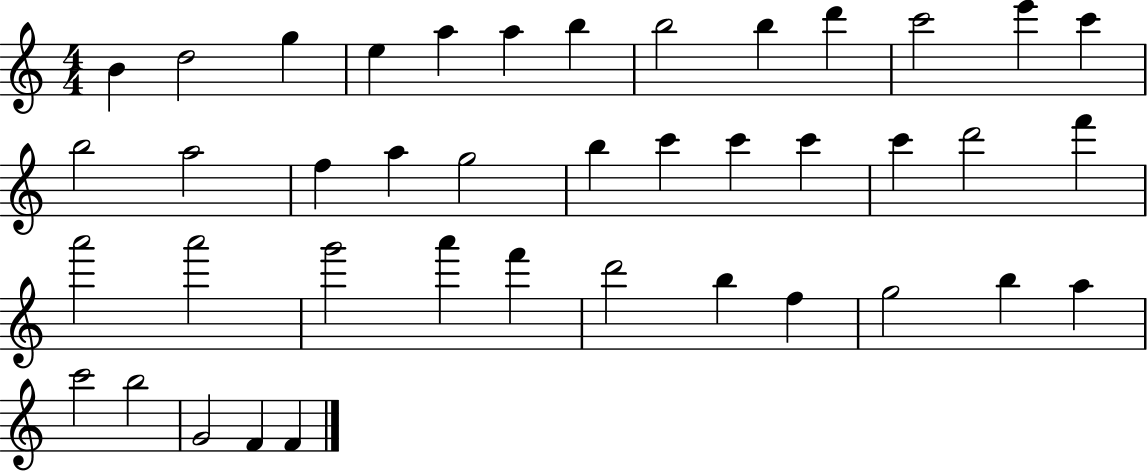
{
  \clef treble
  \numericTimeSignature
  \time 4/4
  \key c \major
  b'4 d''2 g''4 | e''4 a''4 a''4 b''4 | b''2 b''4 d'''4 | c'''2 e'''4 c'''4 | \break b''2 a''2 | f''4 a''4 g''2 | b''4 c'''4 c'''4 c'''4 | c'''4 d'''2 f'''4 | \break a'''2 a'''2 | g'''2 a'''4 f'''4 | d'''2 b''4 f''4 | g''2 b''4 a''4 | \break c'''2 b''2 | g'2 f'4 f'4 | \bar "|."
}